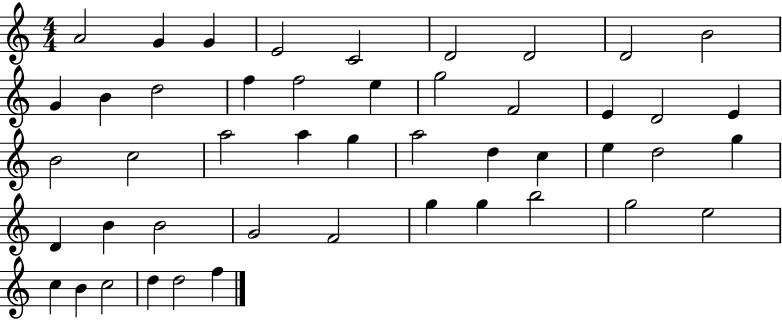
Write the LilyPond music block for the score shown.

{
  \clef treble
  \numericTimeSignature
  \time 4/4
  \key c \major
  a'2 g'4 g'4 | e'2 c'2 | d'2 d'2 | d'2 b'2 | \break g'4 b'4 d''2 | f''4 f''2 e''4 | g''2 f'2 | e'4 d'2 e'4 | \break b'2 c''2 | a''2 a''4 g''4 | a''2 d''4 c''4 | e''4 d''2 g''4 | \break d'4 b'4 b'2 | g'2 f'2 | g''4 g''4 b''2 | g''2 e''2 | \break c''4 b'4 c''2 | d''4 d''2 f''4 | \bar "|."
}